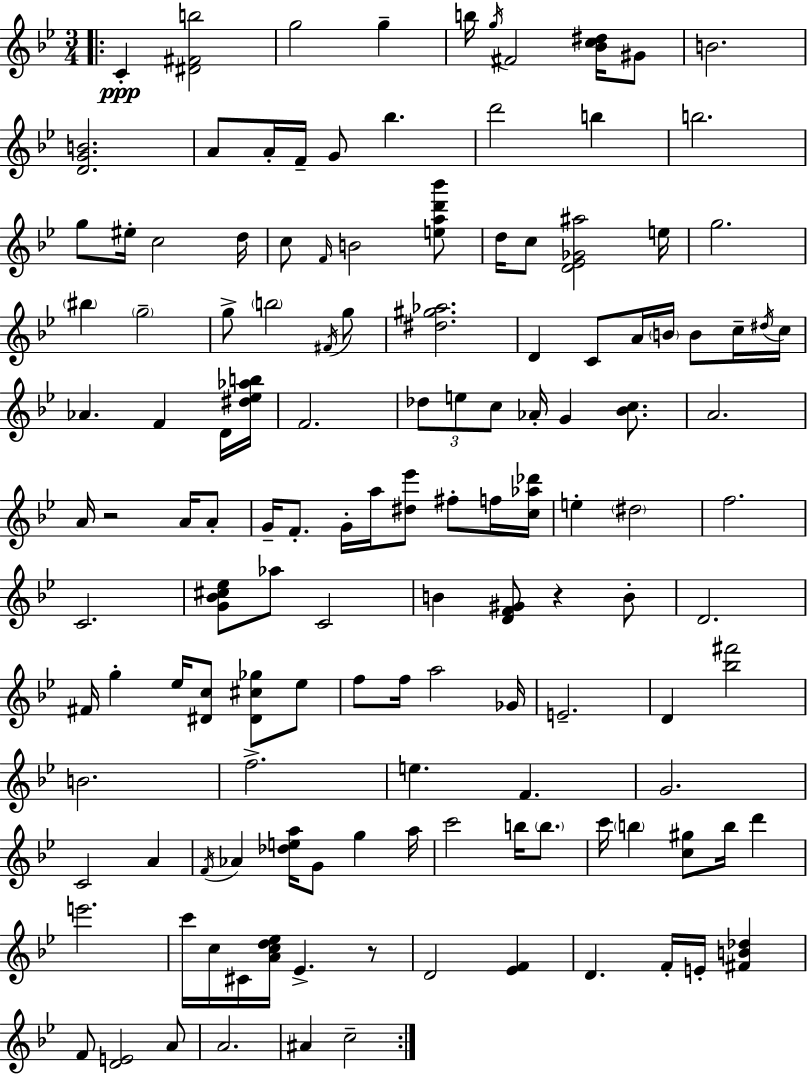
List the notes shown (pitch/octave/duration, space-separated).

C4/q [D#4,F#4,B5]/h G5/h G5/q B5/s {G5/s} F#4/h [Bb4,C5,D#5]/s G#4/e B4/h. [D4,G4,B4]/h. A4/e A4/s F4/s G4/e Bb5/q. D6/h B5/q B5/h. G5/e E#5/s C5/h D5/s C5/e {F4/s} B4/h [E5,A5,D6,Bb6]/e D5/s C5/e [D4,Eb4,Gb4,A#5]/h E5/s G5/h. B#5/q G5/h G5/e B5/h {F#4/s} G5/e [D#5,G#5,Ab5]/h. D4/q C4/e A4/s B4/s B4/e C5/s {D#5/s} C5/s Ab4/q. F4/q D4/s [D#5,Eb5,Ab5,B5]/s F4/h. 3(Db5/e E5/e C5/e) Ab4/s G4/q [Bb4,C5]/e. A4/h. A4/s R/h A4/s A4/e G4/s F4/e. G4/s A5/s [D#5,Eb6]/e F#5/e F5/s [C5,Ab5,Db6]/s E5/q D#5/h F5/h. C4/h. [G4,Bb4,C#5,Eb5]/e Ab5/e C4/h B4/q [D4,F4,G#4]/e R/q B4/e D4/h. F#4/s G5/q Eb5/s [D#4,C5]/e [D#4,C#5,Gb5]/e Eb5/e F5/e F5/s A5/h Gb4/s E4/h. D4/q [Bb5,F#6]/h B4/h. F5/h. E5/q. F4/q. G4/h. C4/h A4/q {F4/s} Ab4/q [Db5,E5,A5]/s G4/e G5/q A5/s C6/h B5/s B5/e. C6/s B5/q [C5,G#5]/e B5/s D6/q E6/h. C6/s C5/s C#4/s [A4,C5,D5,Eb5]/s Eb4/q. R/e D4/h [Eb4,F4]/q D4/q. F4/s E4/s [F#4,B4,Db5]/q F4/e [D4,E4]/h A4/e A4/h. A#4/q C5/h